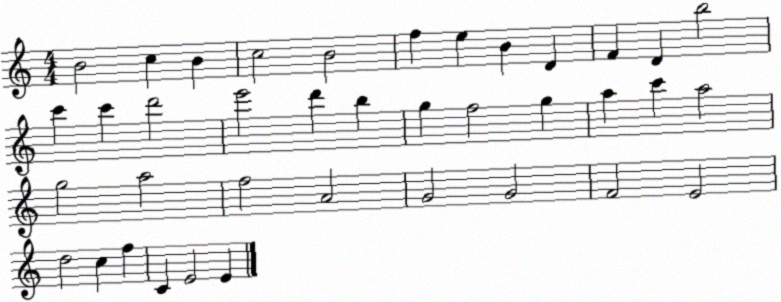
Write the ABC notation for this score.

X:1
T:
M:4/4
L:1/8
K:C
B4 c2 B2 | c4 B4 | f2 e2 B2 D2 | F2 D2 b4 |
c'2 c'2 d'4 | e'4 d'2 b2 | g2 f4 g2 | a2 c'2 a4 |
g4 a4 | f4 A4 | G4 G4 | F4 E4 |
d4 c2 f2 | C2 E4 E2 |]